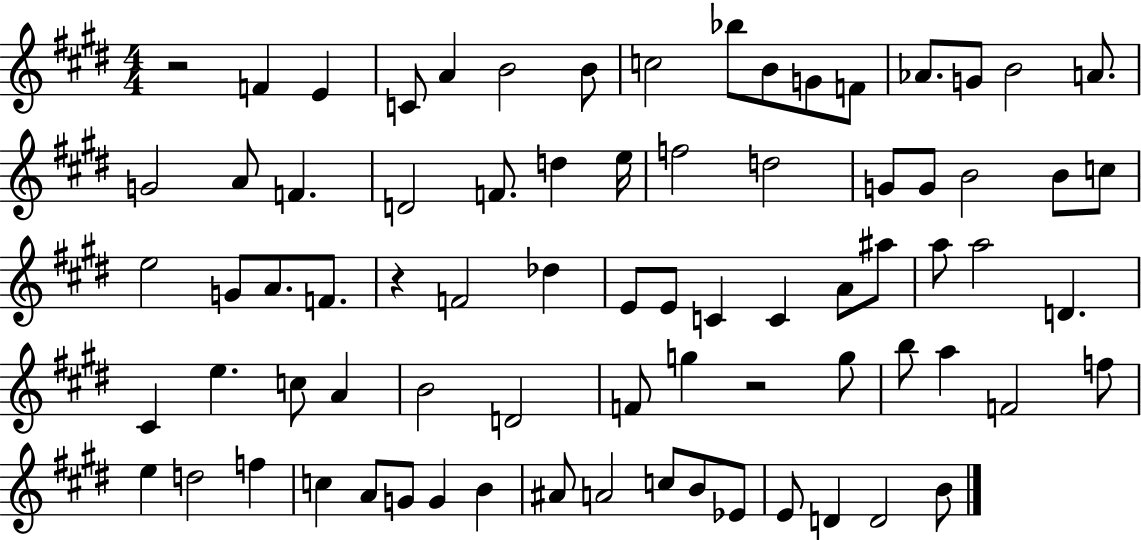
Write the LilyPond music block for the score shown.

{
  \clef treble
  \numericTimeSignature
  \time 4/4
  \key e \major
  r2 f'4 e'4 | c'8 a'4 b'2 b'8 | c''2 bes''8 b'8 g'8 f'8 | aes'8. g'8 b'2 a'8. | \break g'2 a'8 f'4. | d'2 f'8. d''4 e''16 | f''2 d''2 | g'8 g'8 b'2 b'8 c''8 | \break e''2 g'8 a'8. f'8. | r4 f'2 des''4 | e'8 e'8 c'4 c'4 a'8 ais''8 | a''8 a''2 d'4. | \break cis'4 e''4. c''8 a'4 | b'2 d'2 | f'8 g''4 r2 g''8 | b''8 a''4 f'2 f''8 | \break e''4 d''2 f''4 | c''4 a'8 g'8 g'4 b'4 | ais'8 a'2 c''8 b'8 ees'8 | e'8 d'4 d'2 b'8 | \break \bar "|."
}